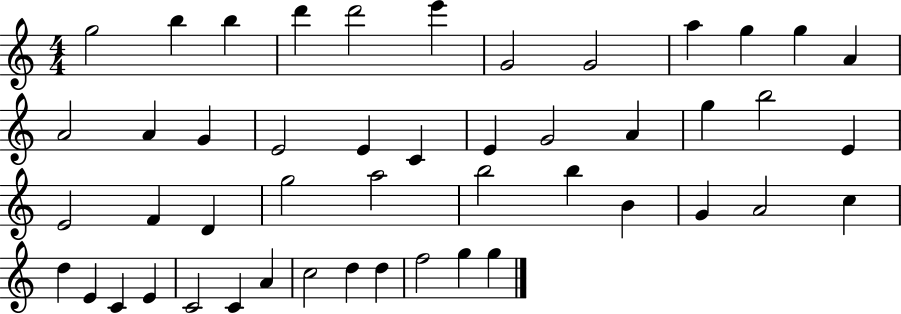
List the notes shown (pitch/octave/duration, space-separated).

G5/h B5/q B5/q D6/q D6/h E6/q G4/h G4/h A5/q G5/q G5/q A4/q A4/h A4/q G4/q E4/h E4/q C4/q E4/q G4/h A4/q G5/q B5/h E4/q E4/h F4/q D4/q G5/h A5/h B5/h B5/q B4/q G4/q A4/h C5/q D5/q E4/q C4/q E4/q C4/h C4/q A4/q C5/h D5/q D5/q F5/h G5/q G5/q